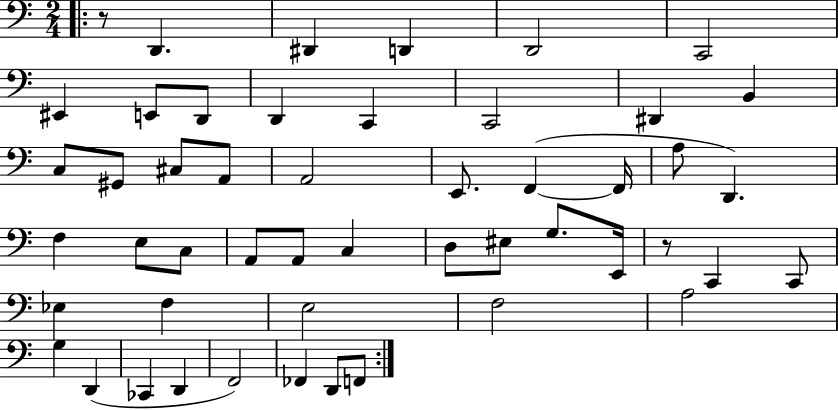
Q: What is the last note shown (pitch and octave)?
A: F2